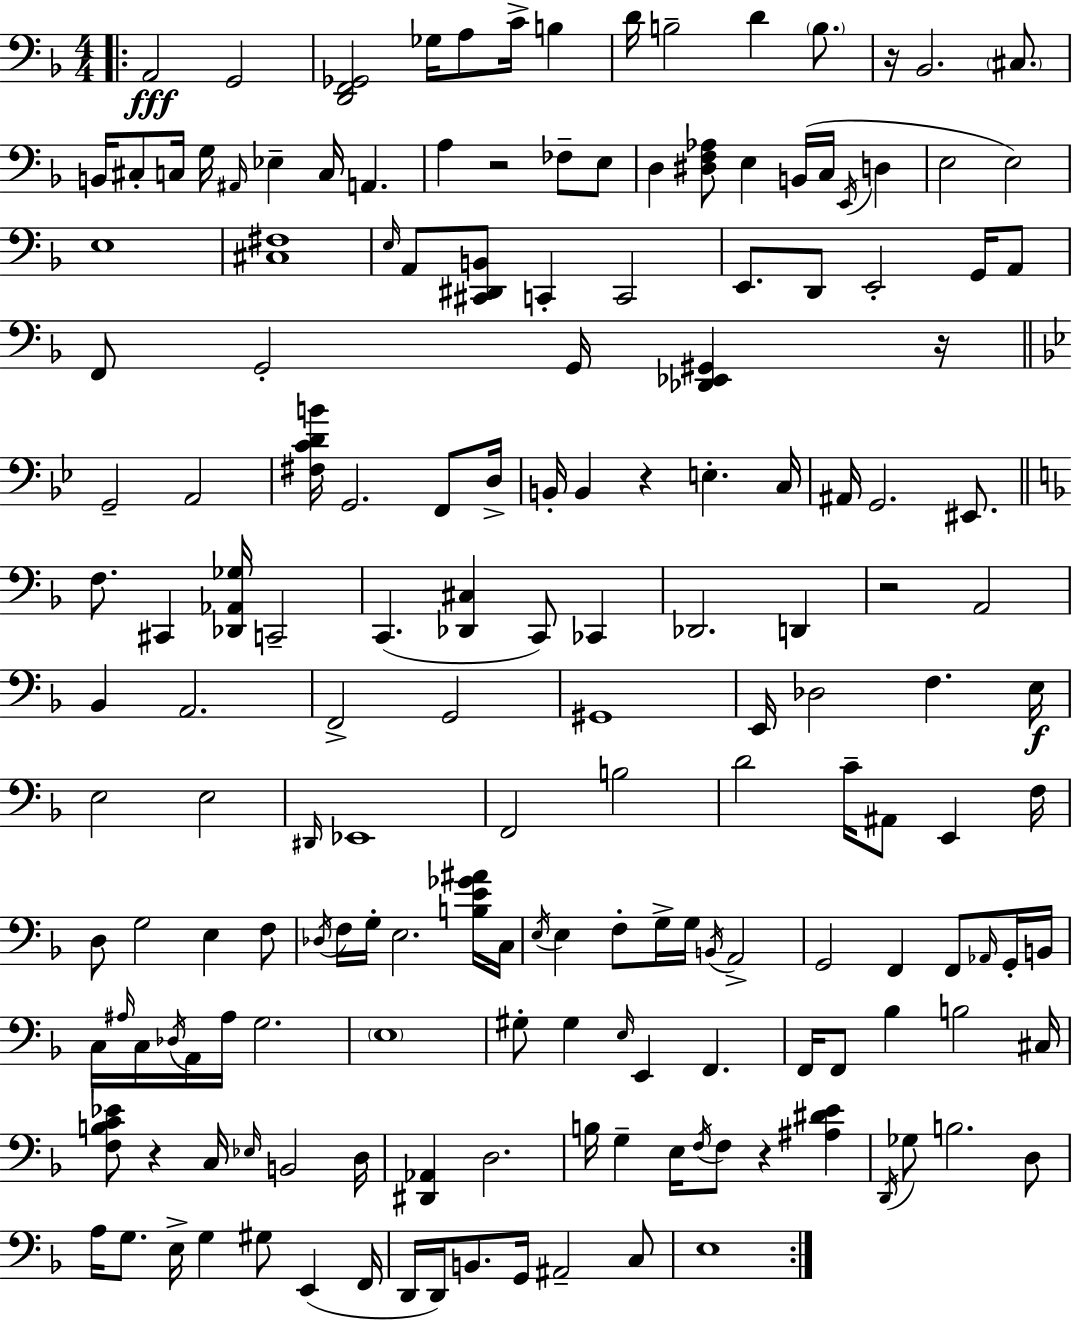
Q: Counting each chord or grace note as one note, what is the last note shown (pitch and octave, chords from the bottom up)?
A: E3